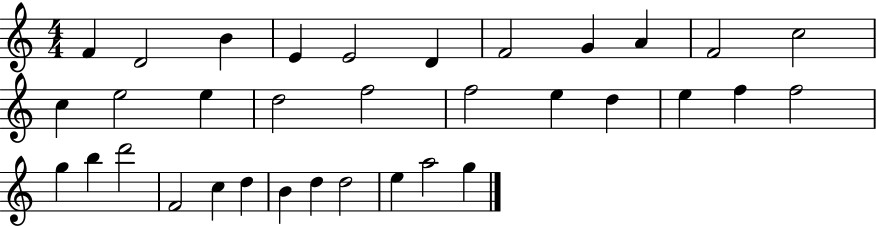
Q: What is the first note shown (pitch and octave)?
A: F4